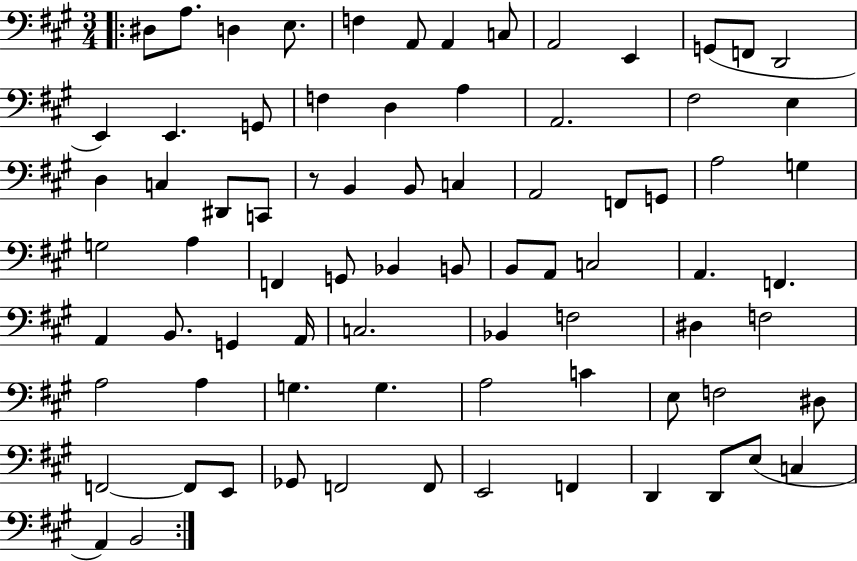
D#3/e A3/e. D3/q E3/e. F3/q A2/e A2/q C3/e A2/h E2/q G2/e F2/e D2/h E2/q E2/q. G2/e F3/q D3/q A3/q A2/h. F#3/h E3/q D3/q C3/q D#2/e C2/e R/e B2/q B2/e C3/q A2/h F2/e G2/e A3/h G3/q G3/h A3/q F2/q G2/e Bb2/q B2/e B2/e A2/e C3/h A2/q. F2/q. A2/q B2/e. G2/q A2/s C3/h. Bb2/q F3/h D#3/q F3/h A3/h A3/q G3/q. G3/q. A3/h C4/q E3/e F3/h D#3/e F2/h F2/e E2/e Gb2/e F2/h F2/e E2/h F2/q D2/q D2/e E3/e C3/q A2/q B2/h